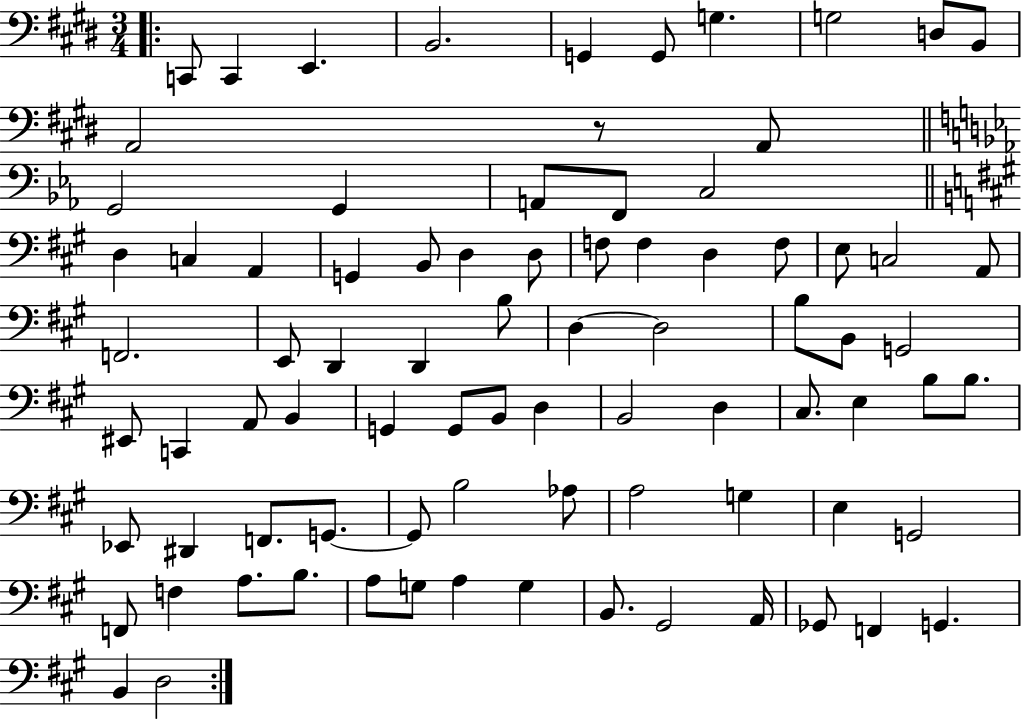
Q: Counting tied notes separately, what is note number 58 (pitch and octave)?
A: F2